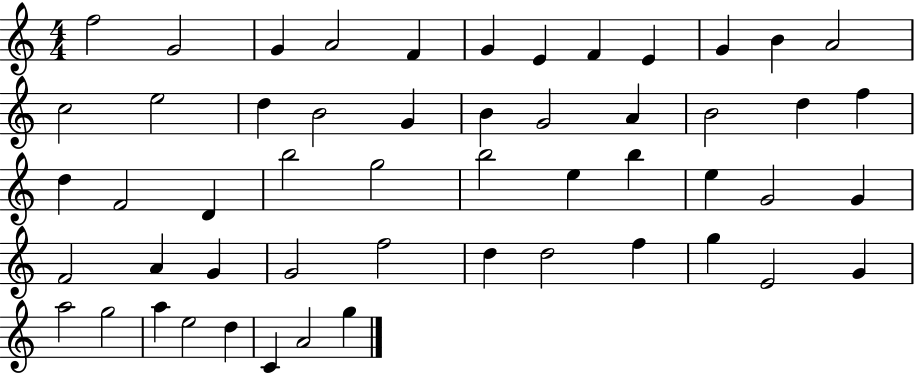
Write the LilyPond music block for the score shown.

{
  \clef treble
  \numericTimeSignature
  \time 4/4
  \key c \major
  f''2 g'2 | g'4 a'2 f'4 | g'4 e'4 f'4 e'4 | g'4 b'4 a'2 | \break c''2 e''2 | d''4 b'2 g'4 | b'4 g'2 a'4 | b'2 d''4 f''4 | \break d''4 f'2 d'4 | b''2 g''2 | b''2 e''4 b''4 | e''4 g'2 g'4 | \break f'2 a'4 g'4 | g'2 f''2 | d''4 d''2 f''4 | g''4 e'2 g'4 | \break a''2 g''2 | a''4 e''2 d''4 | c'4 a'2 g''4 | \bar "|."
}